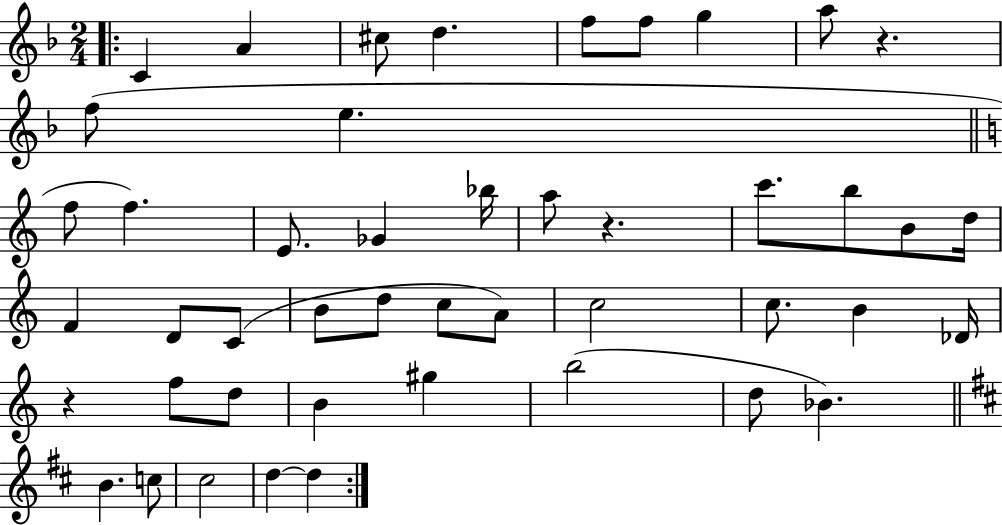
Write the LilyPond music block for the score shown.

{
  \clef treble
  \numericTimeSignature
  \time 2/4
  \key f \major
  \repeat volta 2 { \bar ".|:" c'4 a'4 | cis''8 d''4. | f''8 f''8 g''4 | a''8 r4. | \break f''8( e''4. | \bar "||" \break \key a \minor f''8 f''4.) | e'8. ges'4 bes''16 | a''8 r4. | c'''8. b''8 b'8 d''16 | \break f'4 d'8 c'8( | b'8 d''8 c''8 a'8) | c''2 | c''8. b'4 des'16 | \break r4 f''8 d''8 | b'4 gis''4 | b''2( | d''8 bes'4.) | \break \bar "||" \break \key d \major b'4. c''8 | cis''2 | d''4~ d''4 | }
}